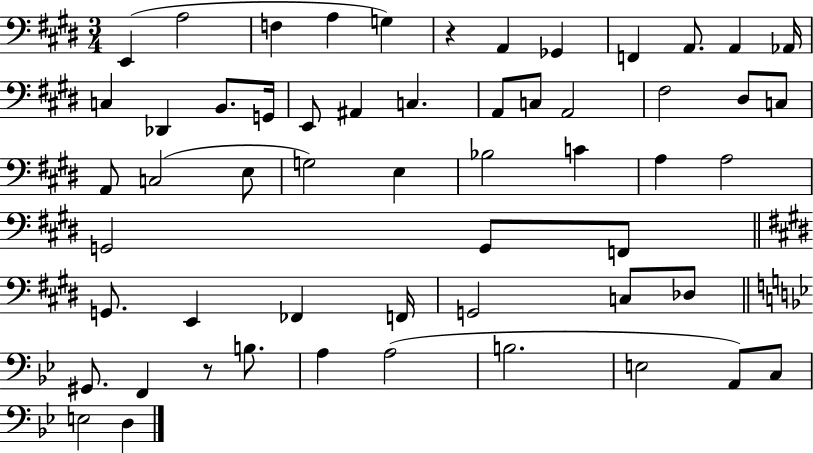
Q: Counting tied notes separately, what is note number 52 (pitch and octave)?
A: C3